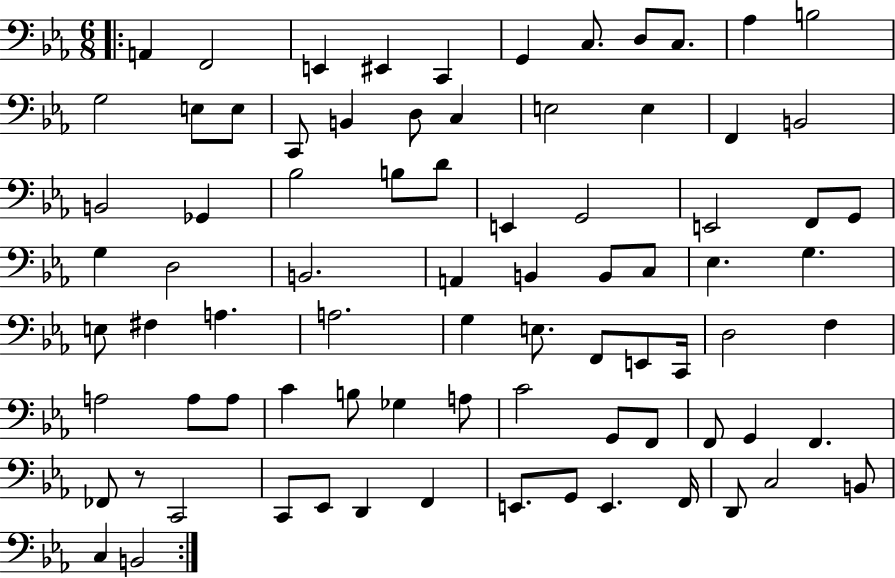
{
  \clef bass
  \numericTimeSignature
  \time 6/8
  \key ees \major
  \repeat volta 2 { \bar ".|:" a,4 f,2 | e,4 eis,4 c,4 | g,4 c8. d8 c8. | aes4 b2 | \break g2 e8 e8 | c,8 b,4 d8 c4 | e2 e4 | f,4 b,2 | \break b,2 ges,4 | bes2 b8 d'8 | e,4 g,2 | e,2 f,8 g,8 | \break g4 d2 | b,2. | a,4 b,4 b,8 c8 | ees4. g4. | \break e8 fis4 a4. | a2. | g4 e8. f,8 e,8 c,16 | d2 f4 | \break a2 a8 a8 | c'4 b8 ges4 a8 | c'2 g,8 f,8 | f,8 g,4 f,4. | \break fes,8 r8 c,2 | c,8 ees,8 d,4 f,4 | e,8. g,8 e,4. f,16 | d,8 c2 b,8 | \break c4 b,2 | }
}